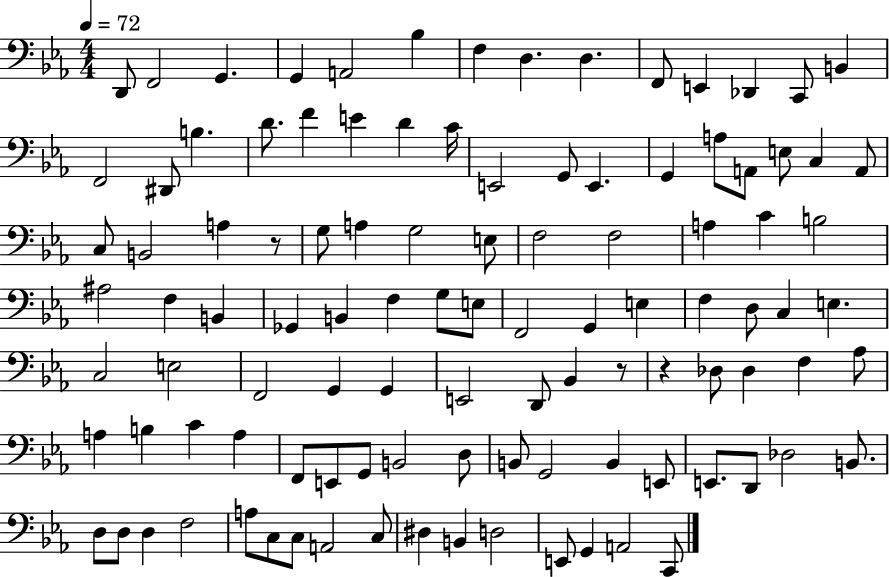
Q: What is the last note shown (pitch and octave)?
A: C2